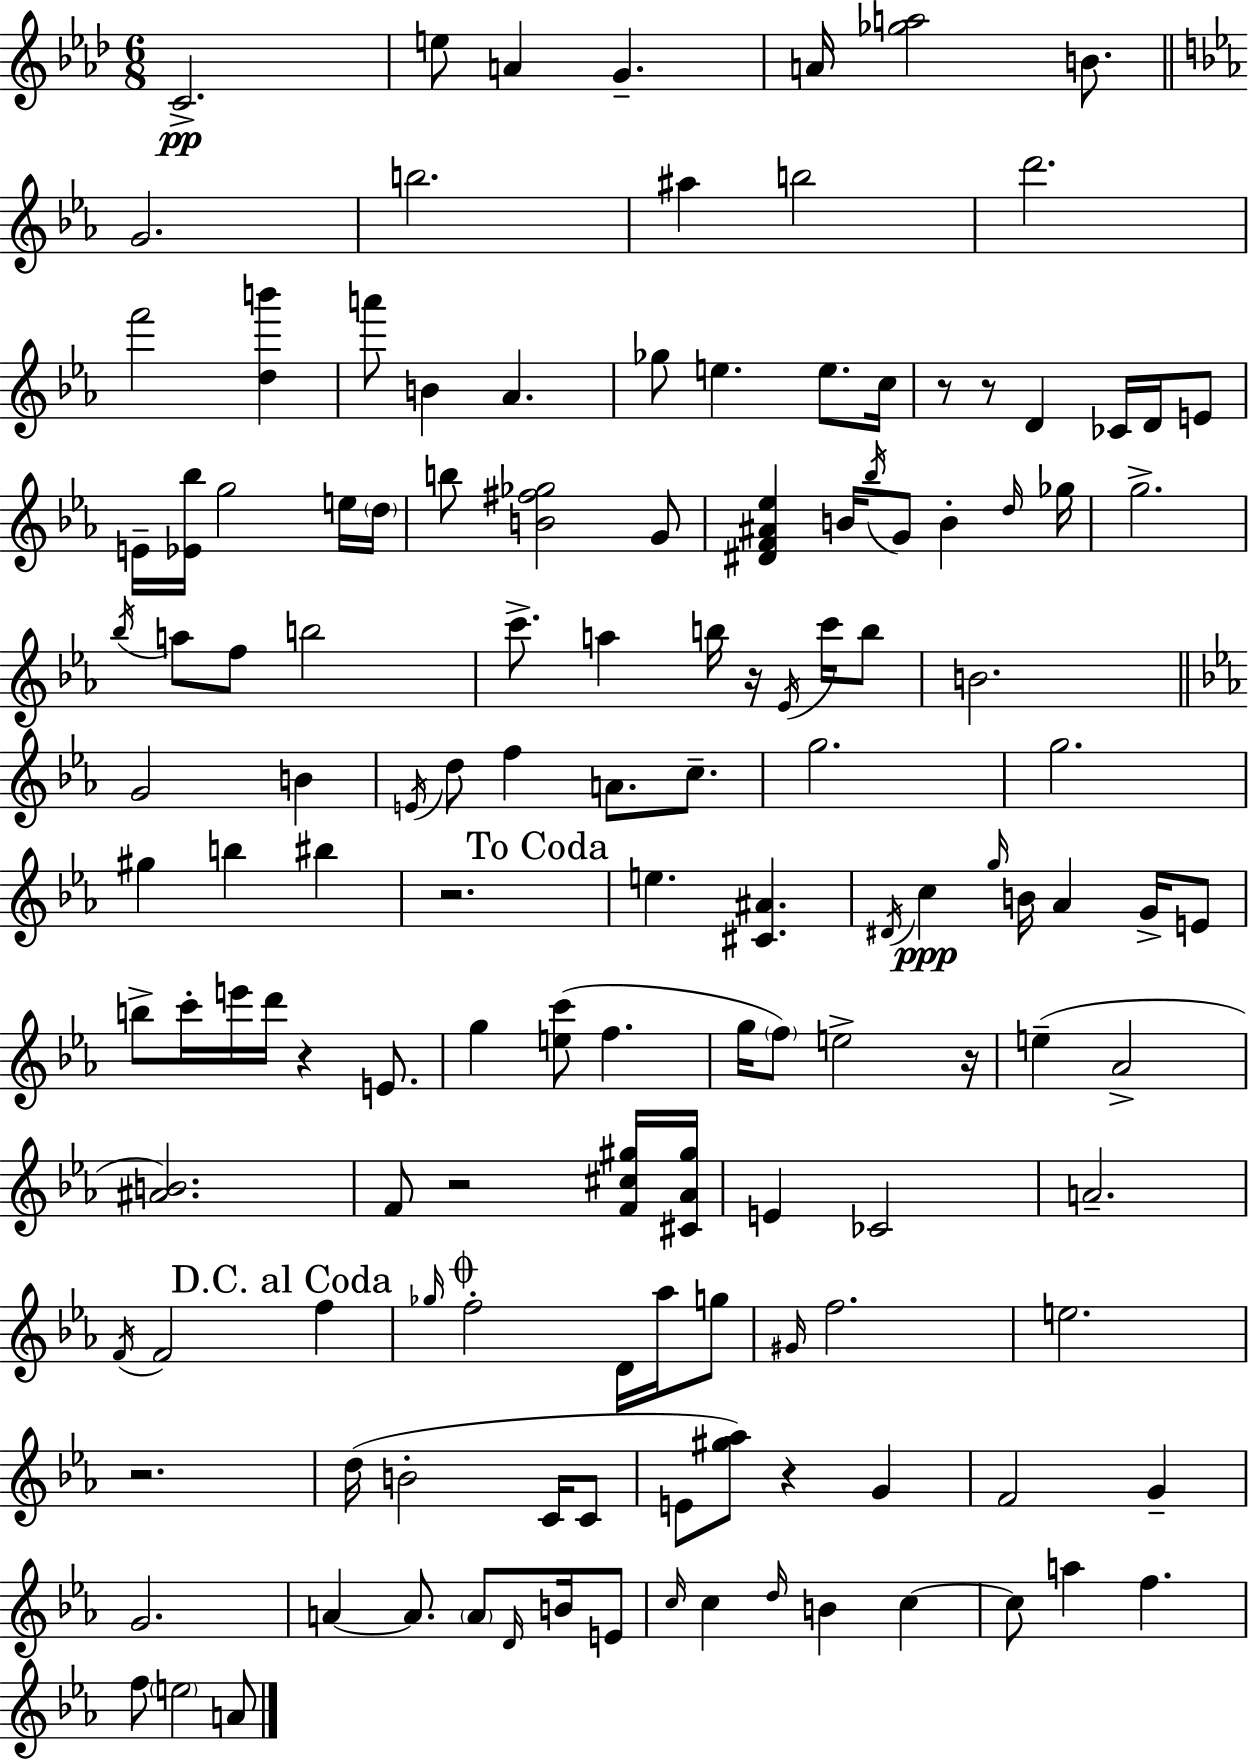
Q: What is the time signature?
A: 6/8